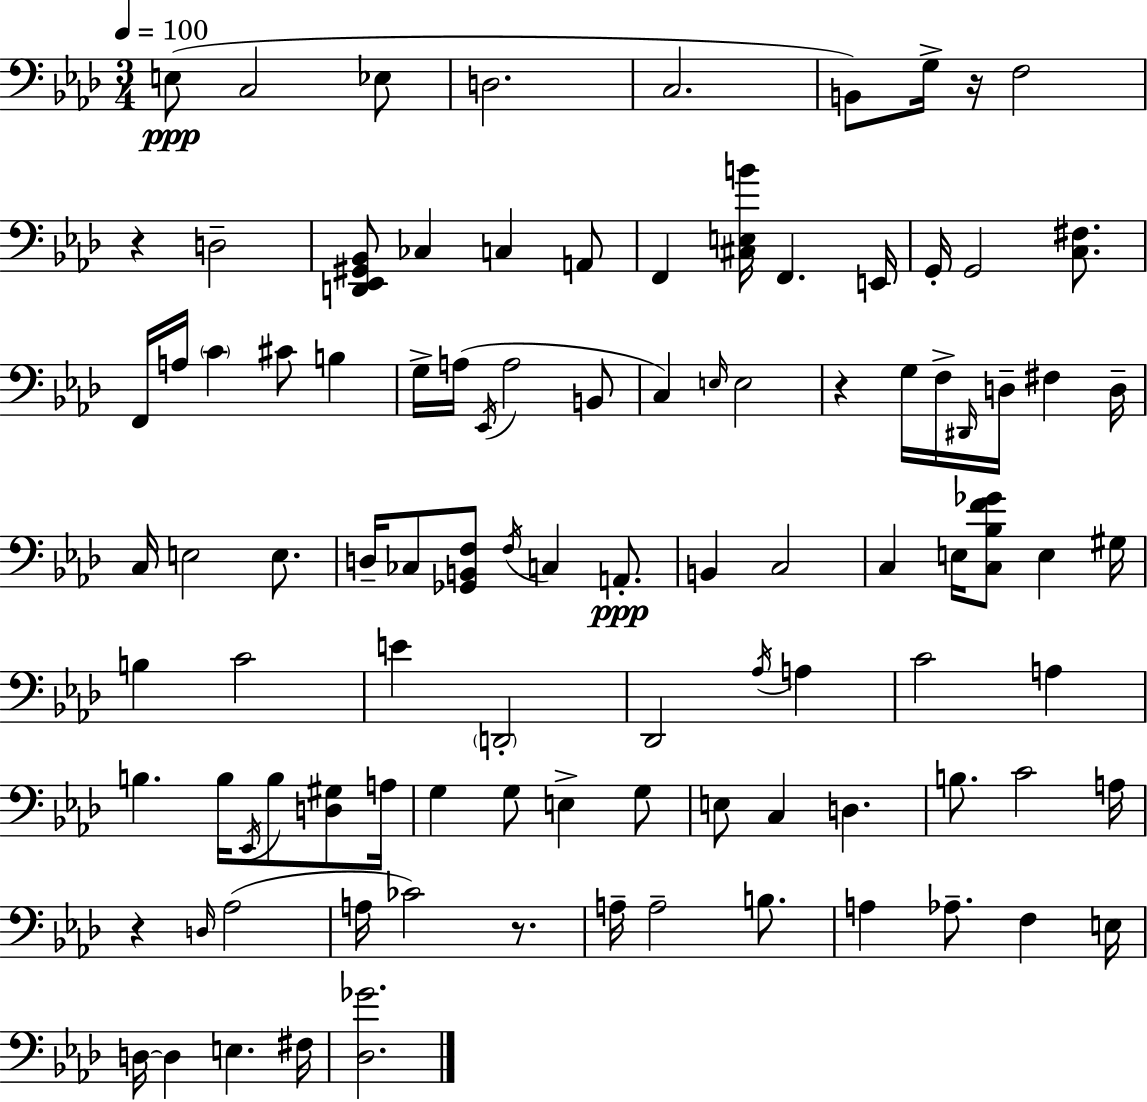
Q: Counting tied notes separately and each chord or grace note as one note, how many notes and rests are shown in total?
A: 101